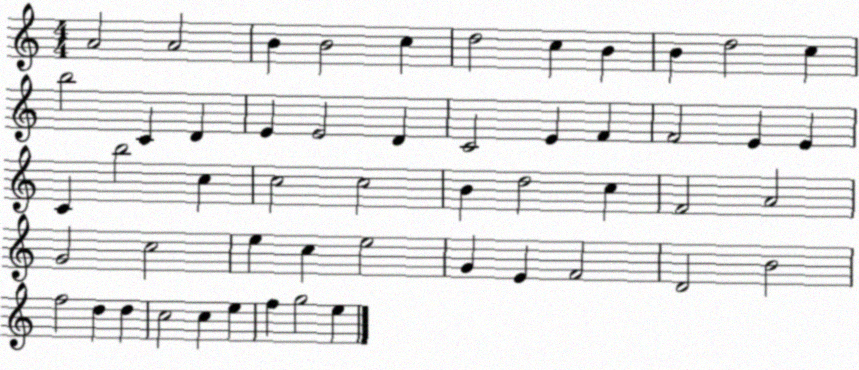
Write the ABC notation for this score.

X:1
T:
M:4/4
L:1/8
K:C
A4 A4 | B2 B4 c2 | d4 c2 B2 | B2 d4 c2 |
b4 C2 D2 | E2 E4 D2 | C4 E2 F2 | F4 E2 E2 |
C2 b4 c2 | c4 c4 | B2 d4 c2 | F4 A4 |
G4 c4 | e2 c2 e4 | G2 E2 F4 | D4 B4 |
f4 d2 d2 | c4 c2 e2 | f2 g4 e2 |]